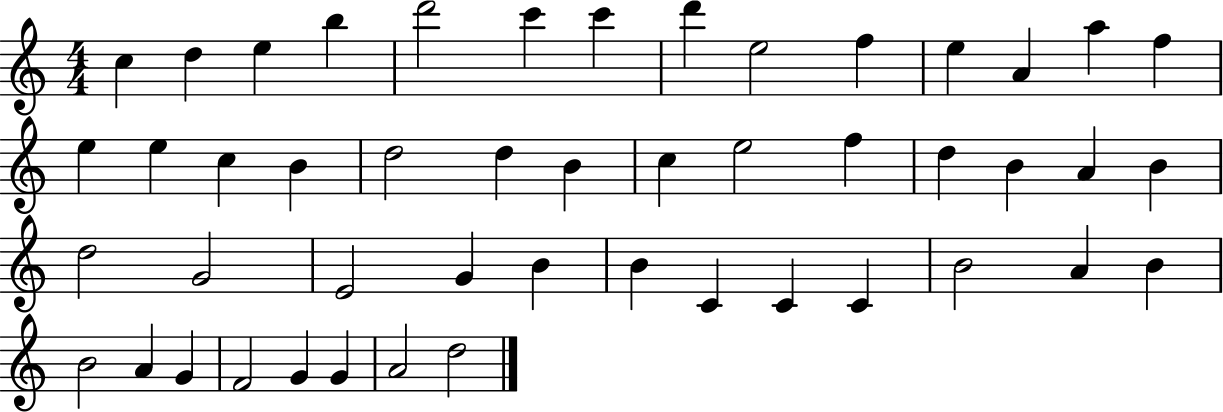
{
  \clef treble
  \numericTimeSignature
  \time 4/4
  \key c \major
  c''4 d''4 e''4 b''4 | d'''2 c'''4 c'''4 | d'''4 e''2 f''4 | e''4 a'4 a''4 f''4 | \break e''4 e''4 c''4 b'4 | d''2 d''4 b'4 | c''4 e''2 f''4 | d''4 b'4 a'4 b'4 | \break d''2 g'2 | e'2 g'4 b'4 | b'4 c'4 c'4 c'4 | b'2 a'4 b'4 | \break b'2 a'4 g'4 | f'2 g'4 g'4 | a'2 d''2 | \bar "|."
}